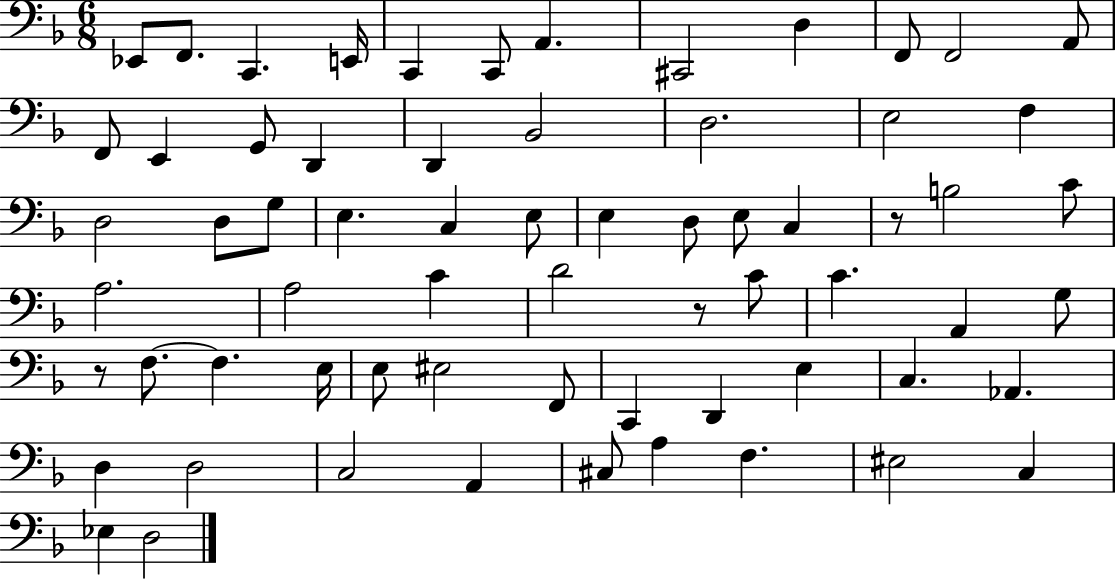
{
  \clef bass
  \numericTimeSignature
  \time 6/8
  \key f \major
  ees,8 f,8. c,4. e,16 | c,4 c,8 a,4. | cis,2 d4 | f,8 f,2 a,8 | \break f,8 e,4 g,8 d,4 | d,4 bes,2 | d2. | e2 f4 | \break d2 d8 g8 | e4. c4 e8 | e4 d8 e8 c4 | r8 b2 c'8 | \break a2. | a2 c'4 | d'2 r8 c'8 | c'4. a,4 g8 | \break r8 f8.~ f4. e16 | e8 eis2 f,8 | c,4 d,4 e4 | c4. aes,4. | \break d4 d2 | c2 a,4 | cis8 a4 f4. | eis2 c4 | \break ees4 d2 | \bar "|."
}